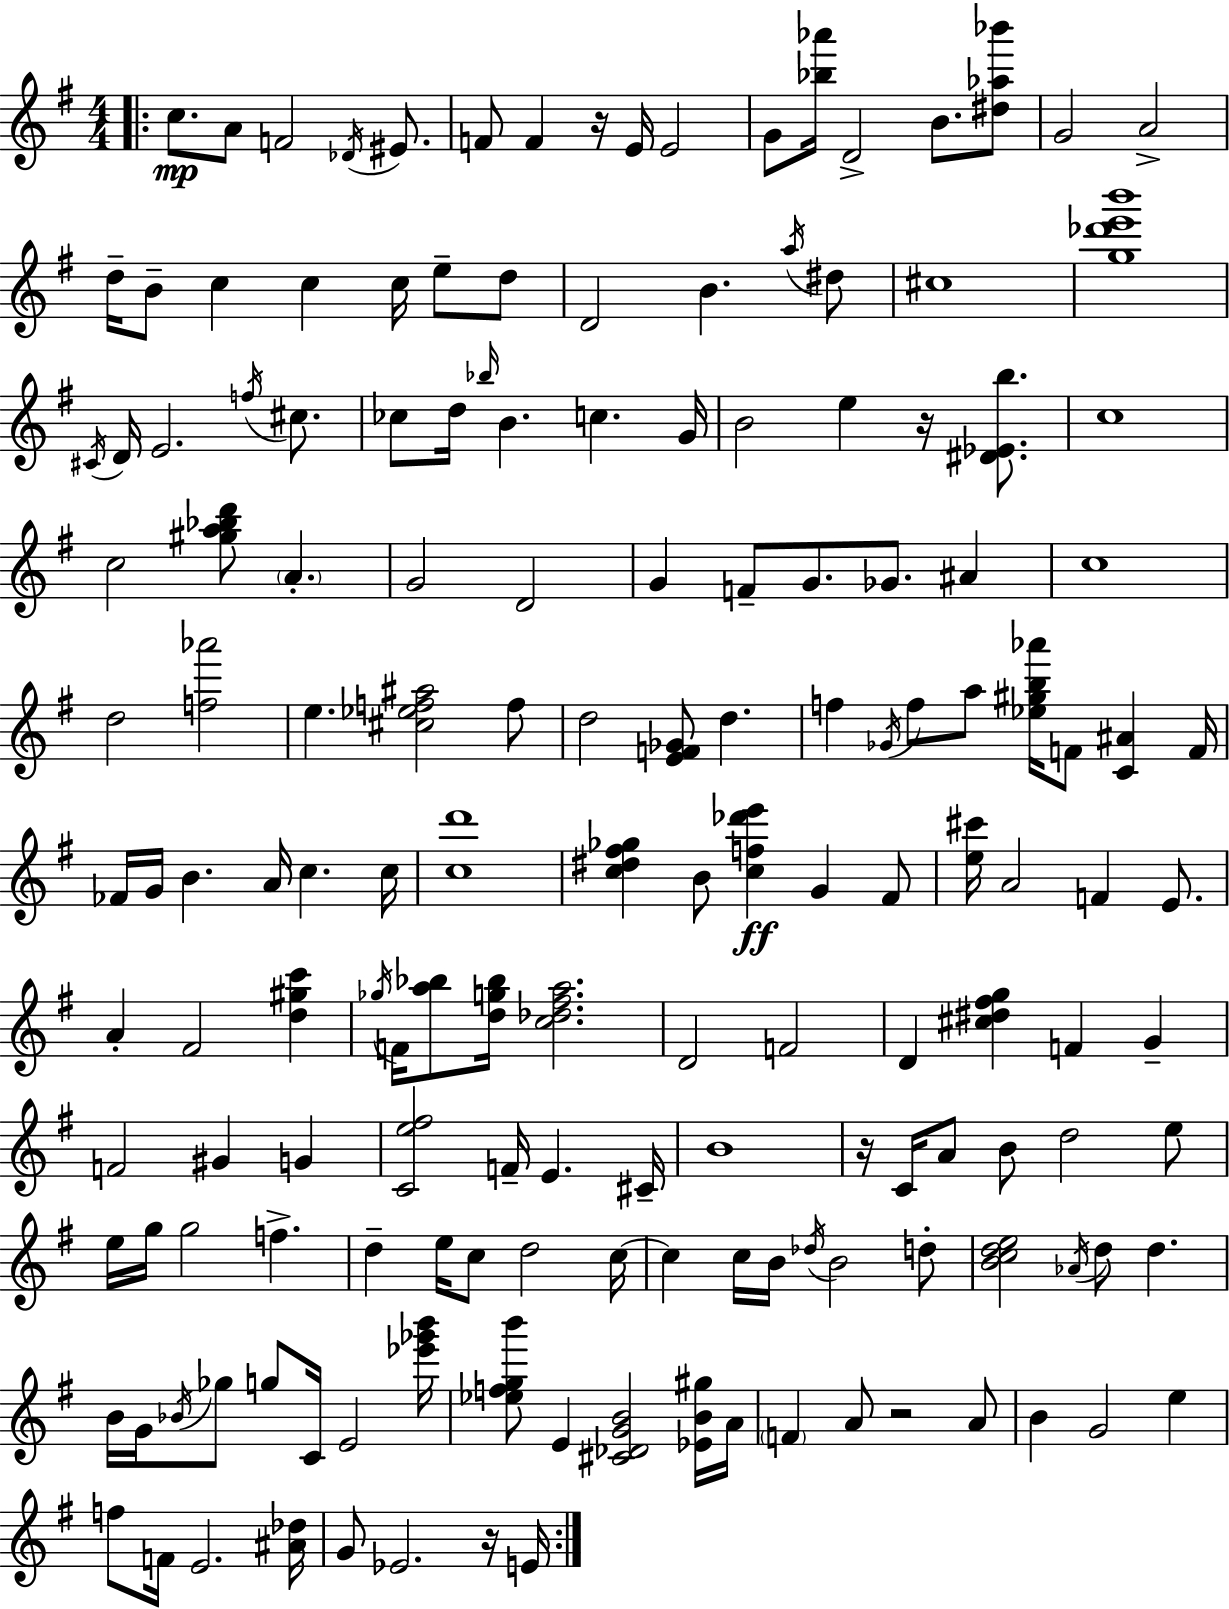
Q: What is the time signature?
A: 4/4